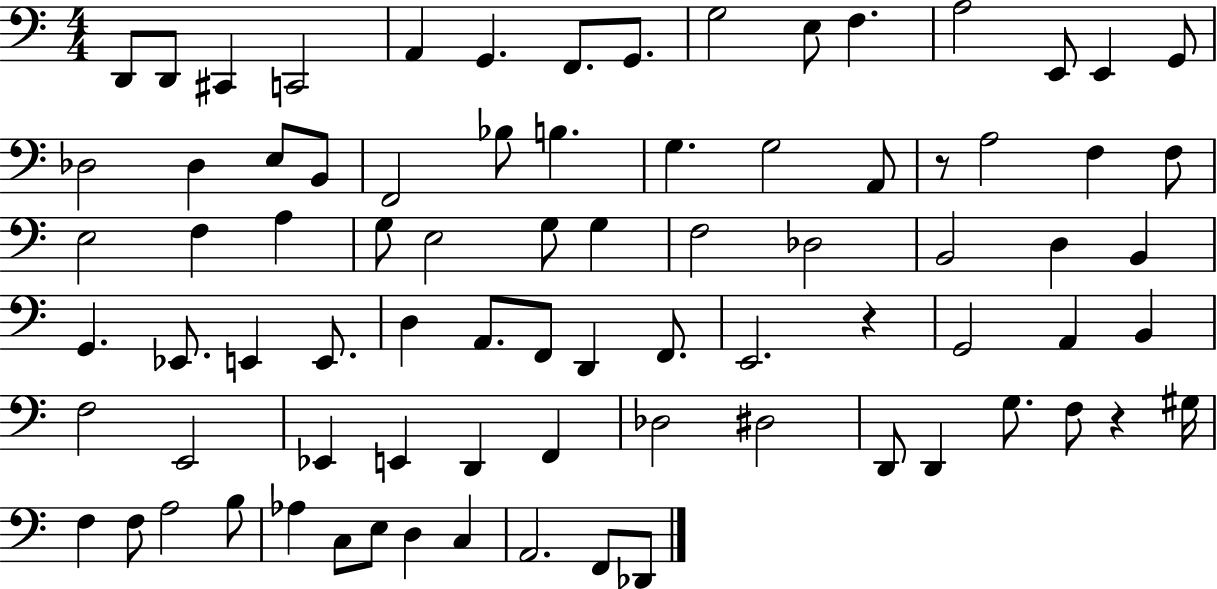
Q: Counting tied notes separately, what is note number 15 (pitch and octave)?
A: G2